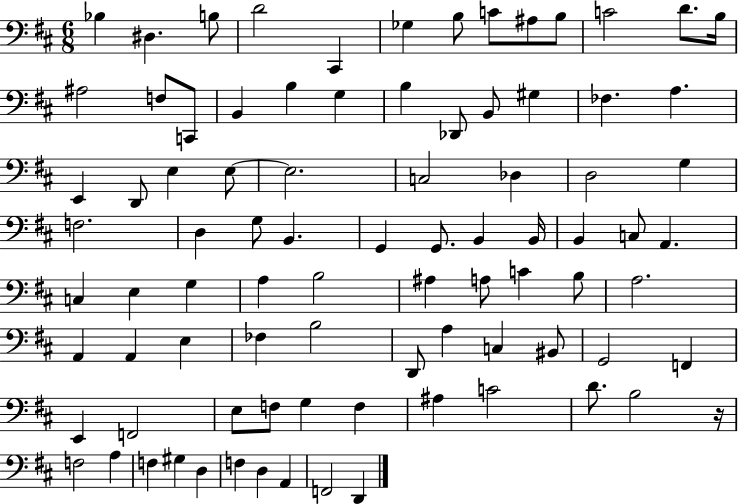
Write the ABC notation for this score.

X:1
T:
M:6/8
L:1/8
K:D clef=bass
_B,2 ^D,3 =B, | D4 C,,2 | _G,2 B, =C ^A, B, | =C4 D3/2 B,/2 |
^A,4 =F, =C,, | B,,2 B,2 G,2 | B,2 _D,, B,, ^G,2 | _F,3 A,3 |
E,,2 D,, E,2 E,- | E,6 | =C,4 _D,2 | D,4 G,2 |
=F,6 | D,2 G, B,,3 | G,,2 G,,3/2 B,,2 B,,/2 | B,,2 =C, A,,3 |
=C,2 E,2 G,2 | A,2 B,4 | ^A,2 =A, =C2 B, | A,6 |
A,,2 A,,2 E,2 | _F,2 B,4 | D,, A,2 =C,2 ^B,, | G,,4 =F,,2 |
E,,2 =F,,4 | E, =F, G,2 =F,2 | ^A,2 =C4 | D3/2 B,4 z/2 |
=F,4 A,2 | =F,2 ^G,2 D,2 | =F,2 D,2 A,,2 | =F,,4 D,,2 |]